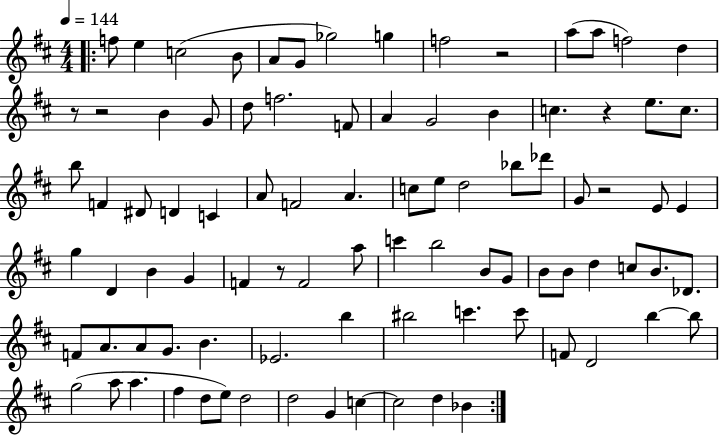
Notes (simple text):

F5/e E5/q C5/h B4/e A4/e G4/e Gb5/h G5/q F5/h R/h A5/e A5/e F5/h D5/q R/e R/h B4/q G4/e D5/e F5/h. F4/e A4/q G4/h B4/q C5/q. R/q E5/e. C5/e. B5/e F4/q D#4/e D4/q C4/q A4/e F4/h A4/q. C5/e E5/e D5/h Bb5/e Db6/e G4/e R/h E4/e E4/q G5/q D4/q B4/q G4/q F4/q R/e F4/h A5/e C6/q B5/h B4/e G4/e B4/e B4/e D5/q C5/e B4/e. Db4/e. F4/e A4/e. A4/e G4/e. B4/q. Eb4/h. B5/q B#5/h C6/q. C6/e F4/e D4/h B5/q B5/e G5/h A5/e A5/q. F#5/q D5/e E5/e D5/h D5/h G4/q C5/q C5/h D5/q Bb4/q